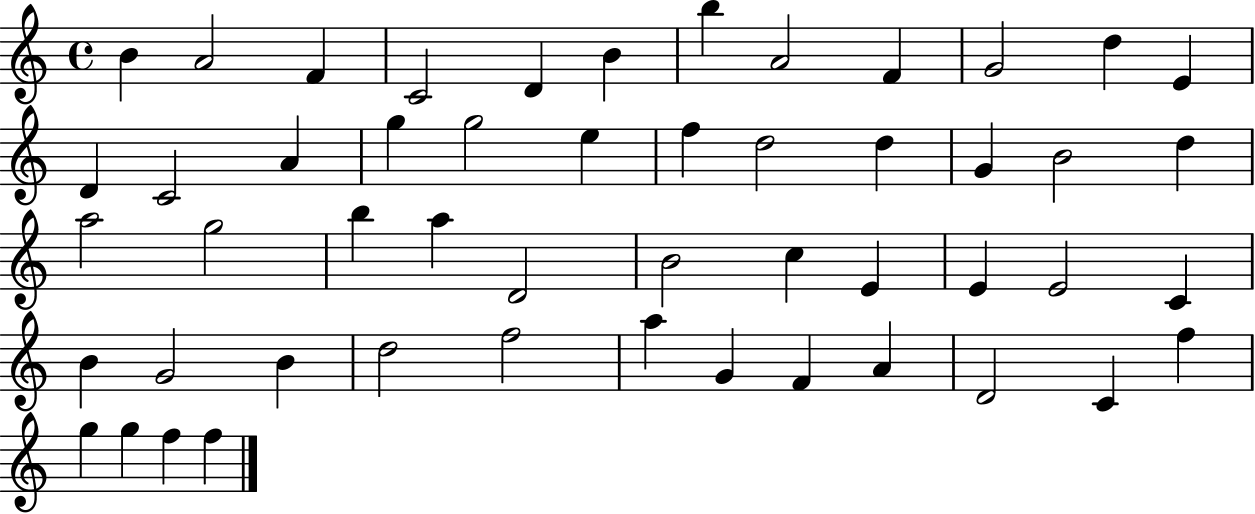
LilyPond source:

{
  \clef treble
  \time 4/4
  \defaultTimeSignature
  \key c \major
  b'4 a'2 f'4 | c'2 d'4 b'4 | b''4 a'2 f'4 | g'2 d''4 e'4 | \break d'4 c'2 a'4 | g''4 g''2 e''4 | f''4 d''2 d''4 | g'4 b'2 d''4 | \break a''2 g''2 | b''4 a''4 d'2 | b'2 c''4 e'4 | e'4 e'2 c'4 | \break b'4 g'2 b'4 | d''2 f''2 | a''4 g'4 f'4 a'4 | d'2 c'4 f''4 | \break g''4 g''4 f''4 f''4 | \bar "|."
}